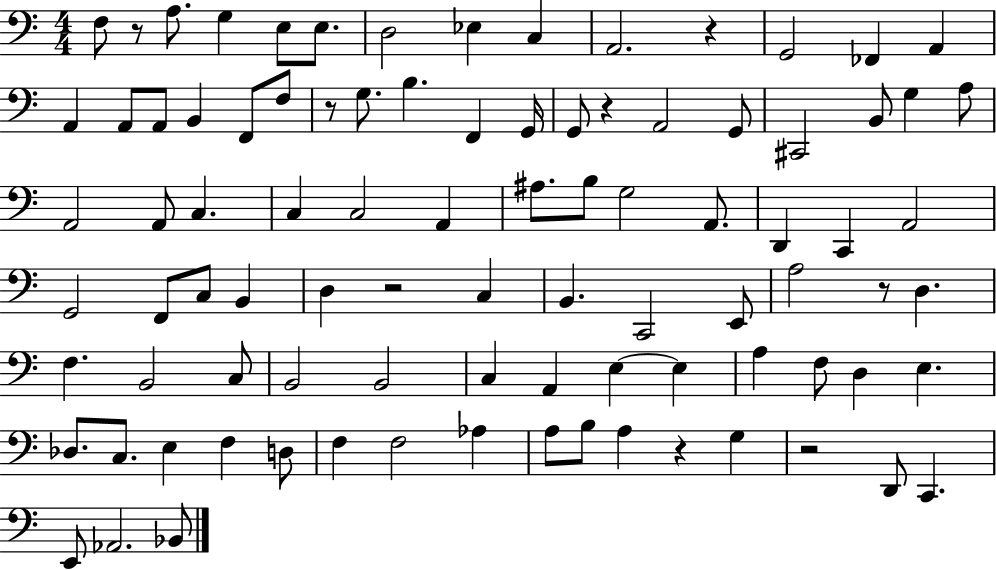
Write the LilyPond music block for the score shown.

{
  \clef bass
  \numericTimeSignature
  \time 4/4
  \key c \major
  f8 r8 a8. g4 e8 e8. | d2 ees4 c4 | a,2. r4 | g,2 fes,4 a,4 | \break a,4 a,8 a,8 b,4 f,8 f8 | r8 g8. b4. f,4 g,16 | g,8 r4 a,2 g,8 | cis,2 b,8 g4 a8 | \break a,2 a,8 c4. | c4 c2 a,4 | ais8. b8 g2 a,8. | d,4 c,4 a,2 | \break g,2 f,8 c8 b,4 | d4 r2 c4 | b,4. c,2 e,8 | a2 r8 d4. | \break f4. b,2 c8 | b,2 b,2 | c4 a,4 e4~ e4 | a4 f8 d4 e4. | \break des8. c8. e4 f4 d8 | f4 f2 aes4 | a8 b8 a4 r4 g4 | r2 d,8 c,4. | \break e,8 aes,2. bes,8 | \bar "|."
}